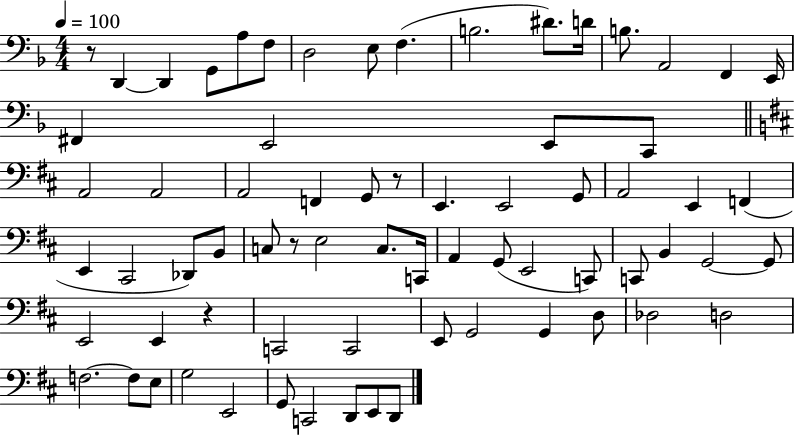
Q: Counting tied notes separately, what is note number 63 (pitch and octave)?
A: C2